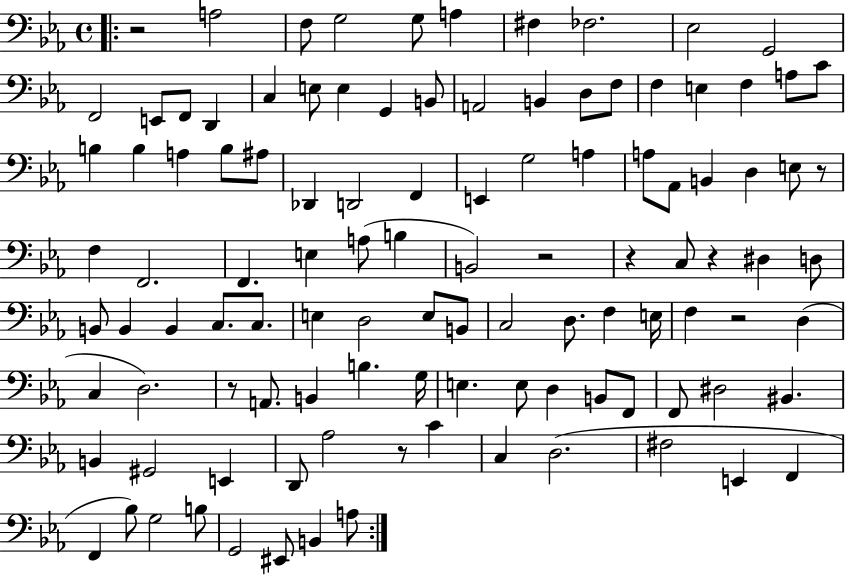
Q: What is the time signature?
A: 4/4